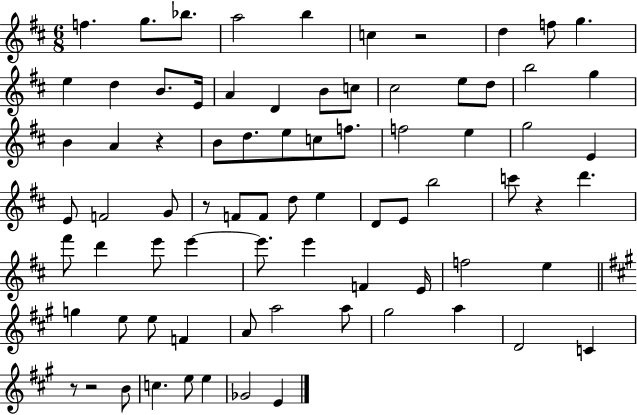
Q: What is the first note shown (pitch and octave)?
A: F5